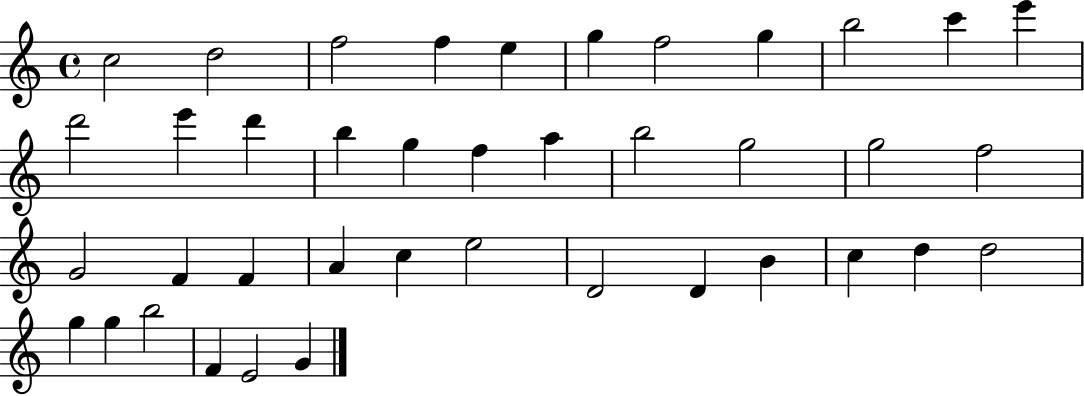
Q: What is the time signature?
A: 4/4